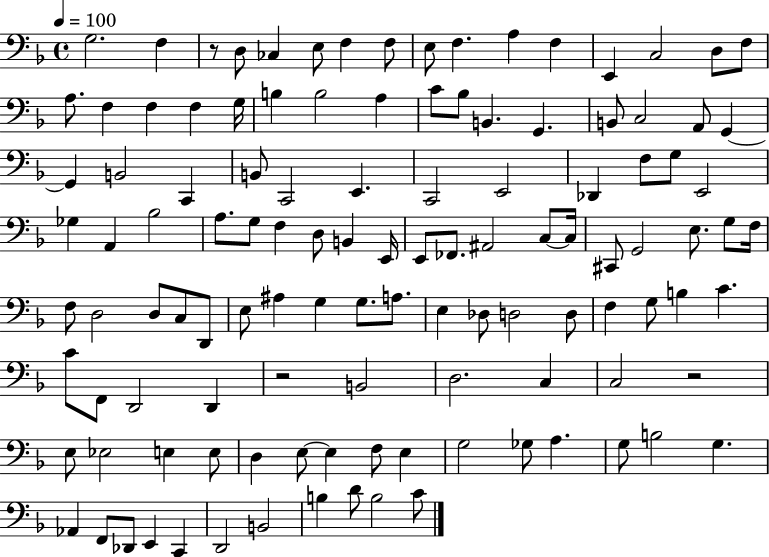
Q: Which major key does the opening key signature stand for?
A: F major